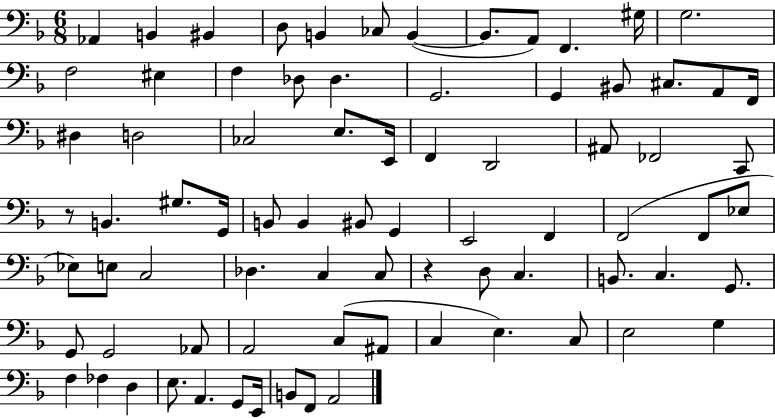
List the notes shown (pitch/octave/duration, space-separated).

Ab2/q B2/q B#2/q D3/e B2/q Cb3/e B2/q B2/e. A2/e F2/q. G#3/s G3/h. F3/h E#3/q F3/q Db3/e Db3/q. G2/h. G2/q B#2/e C#3/e. A2/e F2/s D#3/q D3/h Cb3/h E3/e. E2/s F2/q D2/h A#2/e Fb2/h C2/e R/e B2/q. G#3/e. G2/s B2/e B2/q B#2/e G2/q E2/h F2/q F2/h F2/e Eb3/e Eb3/e E3/e C3/h Db3/q. C3/q C3/e R/q D3/e C3/q. B2/e. C3/q. G2/e. G2/e G2/h Ab2/e A2/h C3/e A#2/e C3/q E3/q. C3/e E3/h G3/q F3/q Fb3/q D3/q E3/e. A2/q. G2/e E2/s B2/e F2/e A2/h